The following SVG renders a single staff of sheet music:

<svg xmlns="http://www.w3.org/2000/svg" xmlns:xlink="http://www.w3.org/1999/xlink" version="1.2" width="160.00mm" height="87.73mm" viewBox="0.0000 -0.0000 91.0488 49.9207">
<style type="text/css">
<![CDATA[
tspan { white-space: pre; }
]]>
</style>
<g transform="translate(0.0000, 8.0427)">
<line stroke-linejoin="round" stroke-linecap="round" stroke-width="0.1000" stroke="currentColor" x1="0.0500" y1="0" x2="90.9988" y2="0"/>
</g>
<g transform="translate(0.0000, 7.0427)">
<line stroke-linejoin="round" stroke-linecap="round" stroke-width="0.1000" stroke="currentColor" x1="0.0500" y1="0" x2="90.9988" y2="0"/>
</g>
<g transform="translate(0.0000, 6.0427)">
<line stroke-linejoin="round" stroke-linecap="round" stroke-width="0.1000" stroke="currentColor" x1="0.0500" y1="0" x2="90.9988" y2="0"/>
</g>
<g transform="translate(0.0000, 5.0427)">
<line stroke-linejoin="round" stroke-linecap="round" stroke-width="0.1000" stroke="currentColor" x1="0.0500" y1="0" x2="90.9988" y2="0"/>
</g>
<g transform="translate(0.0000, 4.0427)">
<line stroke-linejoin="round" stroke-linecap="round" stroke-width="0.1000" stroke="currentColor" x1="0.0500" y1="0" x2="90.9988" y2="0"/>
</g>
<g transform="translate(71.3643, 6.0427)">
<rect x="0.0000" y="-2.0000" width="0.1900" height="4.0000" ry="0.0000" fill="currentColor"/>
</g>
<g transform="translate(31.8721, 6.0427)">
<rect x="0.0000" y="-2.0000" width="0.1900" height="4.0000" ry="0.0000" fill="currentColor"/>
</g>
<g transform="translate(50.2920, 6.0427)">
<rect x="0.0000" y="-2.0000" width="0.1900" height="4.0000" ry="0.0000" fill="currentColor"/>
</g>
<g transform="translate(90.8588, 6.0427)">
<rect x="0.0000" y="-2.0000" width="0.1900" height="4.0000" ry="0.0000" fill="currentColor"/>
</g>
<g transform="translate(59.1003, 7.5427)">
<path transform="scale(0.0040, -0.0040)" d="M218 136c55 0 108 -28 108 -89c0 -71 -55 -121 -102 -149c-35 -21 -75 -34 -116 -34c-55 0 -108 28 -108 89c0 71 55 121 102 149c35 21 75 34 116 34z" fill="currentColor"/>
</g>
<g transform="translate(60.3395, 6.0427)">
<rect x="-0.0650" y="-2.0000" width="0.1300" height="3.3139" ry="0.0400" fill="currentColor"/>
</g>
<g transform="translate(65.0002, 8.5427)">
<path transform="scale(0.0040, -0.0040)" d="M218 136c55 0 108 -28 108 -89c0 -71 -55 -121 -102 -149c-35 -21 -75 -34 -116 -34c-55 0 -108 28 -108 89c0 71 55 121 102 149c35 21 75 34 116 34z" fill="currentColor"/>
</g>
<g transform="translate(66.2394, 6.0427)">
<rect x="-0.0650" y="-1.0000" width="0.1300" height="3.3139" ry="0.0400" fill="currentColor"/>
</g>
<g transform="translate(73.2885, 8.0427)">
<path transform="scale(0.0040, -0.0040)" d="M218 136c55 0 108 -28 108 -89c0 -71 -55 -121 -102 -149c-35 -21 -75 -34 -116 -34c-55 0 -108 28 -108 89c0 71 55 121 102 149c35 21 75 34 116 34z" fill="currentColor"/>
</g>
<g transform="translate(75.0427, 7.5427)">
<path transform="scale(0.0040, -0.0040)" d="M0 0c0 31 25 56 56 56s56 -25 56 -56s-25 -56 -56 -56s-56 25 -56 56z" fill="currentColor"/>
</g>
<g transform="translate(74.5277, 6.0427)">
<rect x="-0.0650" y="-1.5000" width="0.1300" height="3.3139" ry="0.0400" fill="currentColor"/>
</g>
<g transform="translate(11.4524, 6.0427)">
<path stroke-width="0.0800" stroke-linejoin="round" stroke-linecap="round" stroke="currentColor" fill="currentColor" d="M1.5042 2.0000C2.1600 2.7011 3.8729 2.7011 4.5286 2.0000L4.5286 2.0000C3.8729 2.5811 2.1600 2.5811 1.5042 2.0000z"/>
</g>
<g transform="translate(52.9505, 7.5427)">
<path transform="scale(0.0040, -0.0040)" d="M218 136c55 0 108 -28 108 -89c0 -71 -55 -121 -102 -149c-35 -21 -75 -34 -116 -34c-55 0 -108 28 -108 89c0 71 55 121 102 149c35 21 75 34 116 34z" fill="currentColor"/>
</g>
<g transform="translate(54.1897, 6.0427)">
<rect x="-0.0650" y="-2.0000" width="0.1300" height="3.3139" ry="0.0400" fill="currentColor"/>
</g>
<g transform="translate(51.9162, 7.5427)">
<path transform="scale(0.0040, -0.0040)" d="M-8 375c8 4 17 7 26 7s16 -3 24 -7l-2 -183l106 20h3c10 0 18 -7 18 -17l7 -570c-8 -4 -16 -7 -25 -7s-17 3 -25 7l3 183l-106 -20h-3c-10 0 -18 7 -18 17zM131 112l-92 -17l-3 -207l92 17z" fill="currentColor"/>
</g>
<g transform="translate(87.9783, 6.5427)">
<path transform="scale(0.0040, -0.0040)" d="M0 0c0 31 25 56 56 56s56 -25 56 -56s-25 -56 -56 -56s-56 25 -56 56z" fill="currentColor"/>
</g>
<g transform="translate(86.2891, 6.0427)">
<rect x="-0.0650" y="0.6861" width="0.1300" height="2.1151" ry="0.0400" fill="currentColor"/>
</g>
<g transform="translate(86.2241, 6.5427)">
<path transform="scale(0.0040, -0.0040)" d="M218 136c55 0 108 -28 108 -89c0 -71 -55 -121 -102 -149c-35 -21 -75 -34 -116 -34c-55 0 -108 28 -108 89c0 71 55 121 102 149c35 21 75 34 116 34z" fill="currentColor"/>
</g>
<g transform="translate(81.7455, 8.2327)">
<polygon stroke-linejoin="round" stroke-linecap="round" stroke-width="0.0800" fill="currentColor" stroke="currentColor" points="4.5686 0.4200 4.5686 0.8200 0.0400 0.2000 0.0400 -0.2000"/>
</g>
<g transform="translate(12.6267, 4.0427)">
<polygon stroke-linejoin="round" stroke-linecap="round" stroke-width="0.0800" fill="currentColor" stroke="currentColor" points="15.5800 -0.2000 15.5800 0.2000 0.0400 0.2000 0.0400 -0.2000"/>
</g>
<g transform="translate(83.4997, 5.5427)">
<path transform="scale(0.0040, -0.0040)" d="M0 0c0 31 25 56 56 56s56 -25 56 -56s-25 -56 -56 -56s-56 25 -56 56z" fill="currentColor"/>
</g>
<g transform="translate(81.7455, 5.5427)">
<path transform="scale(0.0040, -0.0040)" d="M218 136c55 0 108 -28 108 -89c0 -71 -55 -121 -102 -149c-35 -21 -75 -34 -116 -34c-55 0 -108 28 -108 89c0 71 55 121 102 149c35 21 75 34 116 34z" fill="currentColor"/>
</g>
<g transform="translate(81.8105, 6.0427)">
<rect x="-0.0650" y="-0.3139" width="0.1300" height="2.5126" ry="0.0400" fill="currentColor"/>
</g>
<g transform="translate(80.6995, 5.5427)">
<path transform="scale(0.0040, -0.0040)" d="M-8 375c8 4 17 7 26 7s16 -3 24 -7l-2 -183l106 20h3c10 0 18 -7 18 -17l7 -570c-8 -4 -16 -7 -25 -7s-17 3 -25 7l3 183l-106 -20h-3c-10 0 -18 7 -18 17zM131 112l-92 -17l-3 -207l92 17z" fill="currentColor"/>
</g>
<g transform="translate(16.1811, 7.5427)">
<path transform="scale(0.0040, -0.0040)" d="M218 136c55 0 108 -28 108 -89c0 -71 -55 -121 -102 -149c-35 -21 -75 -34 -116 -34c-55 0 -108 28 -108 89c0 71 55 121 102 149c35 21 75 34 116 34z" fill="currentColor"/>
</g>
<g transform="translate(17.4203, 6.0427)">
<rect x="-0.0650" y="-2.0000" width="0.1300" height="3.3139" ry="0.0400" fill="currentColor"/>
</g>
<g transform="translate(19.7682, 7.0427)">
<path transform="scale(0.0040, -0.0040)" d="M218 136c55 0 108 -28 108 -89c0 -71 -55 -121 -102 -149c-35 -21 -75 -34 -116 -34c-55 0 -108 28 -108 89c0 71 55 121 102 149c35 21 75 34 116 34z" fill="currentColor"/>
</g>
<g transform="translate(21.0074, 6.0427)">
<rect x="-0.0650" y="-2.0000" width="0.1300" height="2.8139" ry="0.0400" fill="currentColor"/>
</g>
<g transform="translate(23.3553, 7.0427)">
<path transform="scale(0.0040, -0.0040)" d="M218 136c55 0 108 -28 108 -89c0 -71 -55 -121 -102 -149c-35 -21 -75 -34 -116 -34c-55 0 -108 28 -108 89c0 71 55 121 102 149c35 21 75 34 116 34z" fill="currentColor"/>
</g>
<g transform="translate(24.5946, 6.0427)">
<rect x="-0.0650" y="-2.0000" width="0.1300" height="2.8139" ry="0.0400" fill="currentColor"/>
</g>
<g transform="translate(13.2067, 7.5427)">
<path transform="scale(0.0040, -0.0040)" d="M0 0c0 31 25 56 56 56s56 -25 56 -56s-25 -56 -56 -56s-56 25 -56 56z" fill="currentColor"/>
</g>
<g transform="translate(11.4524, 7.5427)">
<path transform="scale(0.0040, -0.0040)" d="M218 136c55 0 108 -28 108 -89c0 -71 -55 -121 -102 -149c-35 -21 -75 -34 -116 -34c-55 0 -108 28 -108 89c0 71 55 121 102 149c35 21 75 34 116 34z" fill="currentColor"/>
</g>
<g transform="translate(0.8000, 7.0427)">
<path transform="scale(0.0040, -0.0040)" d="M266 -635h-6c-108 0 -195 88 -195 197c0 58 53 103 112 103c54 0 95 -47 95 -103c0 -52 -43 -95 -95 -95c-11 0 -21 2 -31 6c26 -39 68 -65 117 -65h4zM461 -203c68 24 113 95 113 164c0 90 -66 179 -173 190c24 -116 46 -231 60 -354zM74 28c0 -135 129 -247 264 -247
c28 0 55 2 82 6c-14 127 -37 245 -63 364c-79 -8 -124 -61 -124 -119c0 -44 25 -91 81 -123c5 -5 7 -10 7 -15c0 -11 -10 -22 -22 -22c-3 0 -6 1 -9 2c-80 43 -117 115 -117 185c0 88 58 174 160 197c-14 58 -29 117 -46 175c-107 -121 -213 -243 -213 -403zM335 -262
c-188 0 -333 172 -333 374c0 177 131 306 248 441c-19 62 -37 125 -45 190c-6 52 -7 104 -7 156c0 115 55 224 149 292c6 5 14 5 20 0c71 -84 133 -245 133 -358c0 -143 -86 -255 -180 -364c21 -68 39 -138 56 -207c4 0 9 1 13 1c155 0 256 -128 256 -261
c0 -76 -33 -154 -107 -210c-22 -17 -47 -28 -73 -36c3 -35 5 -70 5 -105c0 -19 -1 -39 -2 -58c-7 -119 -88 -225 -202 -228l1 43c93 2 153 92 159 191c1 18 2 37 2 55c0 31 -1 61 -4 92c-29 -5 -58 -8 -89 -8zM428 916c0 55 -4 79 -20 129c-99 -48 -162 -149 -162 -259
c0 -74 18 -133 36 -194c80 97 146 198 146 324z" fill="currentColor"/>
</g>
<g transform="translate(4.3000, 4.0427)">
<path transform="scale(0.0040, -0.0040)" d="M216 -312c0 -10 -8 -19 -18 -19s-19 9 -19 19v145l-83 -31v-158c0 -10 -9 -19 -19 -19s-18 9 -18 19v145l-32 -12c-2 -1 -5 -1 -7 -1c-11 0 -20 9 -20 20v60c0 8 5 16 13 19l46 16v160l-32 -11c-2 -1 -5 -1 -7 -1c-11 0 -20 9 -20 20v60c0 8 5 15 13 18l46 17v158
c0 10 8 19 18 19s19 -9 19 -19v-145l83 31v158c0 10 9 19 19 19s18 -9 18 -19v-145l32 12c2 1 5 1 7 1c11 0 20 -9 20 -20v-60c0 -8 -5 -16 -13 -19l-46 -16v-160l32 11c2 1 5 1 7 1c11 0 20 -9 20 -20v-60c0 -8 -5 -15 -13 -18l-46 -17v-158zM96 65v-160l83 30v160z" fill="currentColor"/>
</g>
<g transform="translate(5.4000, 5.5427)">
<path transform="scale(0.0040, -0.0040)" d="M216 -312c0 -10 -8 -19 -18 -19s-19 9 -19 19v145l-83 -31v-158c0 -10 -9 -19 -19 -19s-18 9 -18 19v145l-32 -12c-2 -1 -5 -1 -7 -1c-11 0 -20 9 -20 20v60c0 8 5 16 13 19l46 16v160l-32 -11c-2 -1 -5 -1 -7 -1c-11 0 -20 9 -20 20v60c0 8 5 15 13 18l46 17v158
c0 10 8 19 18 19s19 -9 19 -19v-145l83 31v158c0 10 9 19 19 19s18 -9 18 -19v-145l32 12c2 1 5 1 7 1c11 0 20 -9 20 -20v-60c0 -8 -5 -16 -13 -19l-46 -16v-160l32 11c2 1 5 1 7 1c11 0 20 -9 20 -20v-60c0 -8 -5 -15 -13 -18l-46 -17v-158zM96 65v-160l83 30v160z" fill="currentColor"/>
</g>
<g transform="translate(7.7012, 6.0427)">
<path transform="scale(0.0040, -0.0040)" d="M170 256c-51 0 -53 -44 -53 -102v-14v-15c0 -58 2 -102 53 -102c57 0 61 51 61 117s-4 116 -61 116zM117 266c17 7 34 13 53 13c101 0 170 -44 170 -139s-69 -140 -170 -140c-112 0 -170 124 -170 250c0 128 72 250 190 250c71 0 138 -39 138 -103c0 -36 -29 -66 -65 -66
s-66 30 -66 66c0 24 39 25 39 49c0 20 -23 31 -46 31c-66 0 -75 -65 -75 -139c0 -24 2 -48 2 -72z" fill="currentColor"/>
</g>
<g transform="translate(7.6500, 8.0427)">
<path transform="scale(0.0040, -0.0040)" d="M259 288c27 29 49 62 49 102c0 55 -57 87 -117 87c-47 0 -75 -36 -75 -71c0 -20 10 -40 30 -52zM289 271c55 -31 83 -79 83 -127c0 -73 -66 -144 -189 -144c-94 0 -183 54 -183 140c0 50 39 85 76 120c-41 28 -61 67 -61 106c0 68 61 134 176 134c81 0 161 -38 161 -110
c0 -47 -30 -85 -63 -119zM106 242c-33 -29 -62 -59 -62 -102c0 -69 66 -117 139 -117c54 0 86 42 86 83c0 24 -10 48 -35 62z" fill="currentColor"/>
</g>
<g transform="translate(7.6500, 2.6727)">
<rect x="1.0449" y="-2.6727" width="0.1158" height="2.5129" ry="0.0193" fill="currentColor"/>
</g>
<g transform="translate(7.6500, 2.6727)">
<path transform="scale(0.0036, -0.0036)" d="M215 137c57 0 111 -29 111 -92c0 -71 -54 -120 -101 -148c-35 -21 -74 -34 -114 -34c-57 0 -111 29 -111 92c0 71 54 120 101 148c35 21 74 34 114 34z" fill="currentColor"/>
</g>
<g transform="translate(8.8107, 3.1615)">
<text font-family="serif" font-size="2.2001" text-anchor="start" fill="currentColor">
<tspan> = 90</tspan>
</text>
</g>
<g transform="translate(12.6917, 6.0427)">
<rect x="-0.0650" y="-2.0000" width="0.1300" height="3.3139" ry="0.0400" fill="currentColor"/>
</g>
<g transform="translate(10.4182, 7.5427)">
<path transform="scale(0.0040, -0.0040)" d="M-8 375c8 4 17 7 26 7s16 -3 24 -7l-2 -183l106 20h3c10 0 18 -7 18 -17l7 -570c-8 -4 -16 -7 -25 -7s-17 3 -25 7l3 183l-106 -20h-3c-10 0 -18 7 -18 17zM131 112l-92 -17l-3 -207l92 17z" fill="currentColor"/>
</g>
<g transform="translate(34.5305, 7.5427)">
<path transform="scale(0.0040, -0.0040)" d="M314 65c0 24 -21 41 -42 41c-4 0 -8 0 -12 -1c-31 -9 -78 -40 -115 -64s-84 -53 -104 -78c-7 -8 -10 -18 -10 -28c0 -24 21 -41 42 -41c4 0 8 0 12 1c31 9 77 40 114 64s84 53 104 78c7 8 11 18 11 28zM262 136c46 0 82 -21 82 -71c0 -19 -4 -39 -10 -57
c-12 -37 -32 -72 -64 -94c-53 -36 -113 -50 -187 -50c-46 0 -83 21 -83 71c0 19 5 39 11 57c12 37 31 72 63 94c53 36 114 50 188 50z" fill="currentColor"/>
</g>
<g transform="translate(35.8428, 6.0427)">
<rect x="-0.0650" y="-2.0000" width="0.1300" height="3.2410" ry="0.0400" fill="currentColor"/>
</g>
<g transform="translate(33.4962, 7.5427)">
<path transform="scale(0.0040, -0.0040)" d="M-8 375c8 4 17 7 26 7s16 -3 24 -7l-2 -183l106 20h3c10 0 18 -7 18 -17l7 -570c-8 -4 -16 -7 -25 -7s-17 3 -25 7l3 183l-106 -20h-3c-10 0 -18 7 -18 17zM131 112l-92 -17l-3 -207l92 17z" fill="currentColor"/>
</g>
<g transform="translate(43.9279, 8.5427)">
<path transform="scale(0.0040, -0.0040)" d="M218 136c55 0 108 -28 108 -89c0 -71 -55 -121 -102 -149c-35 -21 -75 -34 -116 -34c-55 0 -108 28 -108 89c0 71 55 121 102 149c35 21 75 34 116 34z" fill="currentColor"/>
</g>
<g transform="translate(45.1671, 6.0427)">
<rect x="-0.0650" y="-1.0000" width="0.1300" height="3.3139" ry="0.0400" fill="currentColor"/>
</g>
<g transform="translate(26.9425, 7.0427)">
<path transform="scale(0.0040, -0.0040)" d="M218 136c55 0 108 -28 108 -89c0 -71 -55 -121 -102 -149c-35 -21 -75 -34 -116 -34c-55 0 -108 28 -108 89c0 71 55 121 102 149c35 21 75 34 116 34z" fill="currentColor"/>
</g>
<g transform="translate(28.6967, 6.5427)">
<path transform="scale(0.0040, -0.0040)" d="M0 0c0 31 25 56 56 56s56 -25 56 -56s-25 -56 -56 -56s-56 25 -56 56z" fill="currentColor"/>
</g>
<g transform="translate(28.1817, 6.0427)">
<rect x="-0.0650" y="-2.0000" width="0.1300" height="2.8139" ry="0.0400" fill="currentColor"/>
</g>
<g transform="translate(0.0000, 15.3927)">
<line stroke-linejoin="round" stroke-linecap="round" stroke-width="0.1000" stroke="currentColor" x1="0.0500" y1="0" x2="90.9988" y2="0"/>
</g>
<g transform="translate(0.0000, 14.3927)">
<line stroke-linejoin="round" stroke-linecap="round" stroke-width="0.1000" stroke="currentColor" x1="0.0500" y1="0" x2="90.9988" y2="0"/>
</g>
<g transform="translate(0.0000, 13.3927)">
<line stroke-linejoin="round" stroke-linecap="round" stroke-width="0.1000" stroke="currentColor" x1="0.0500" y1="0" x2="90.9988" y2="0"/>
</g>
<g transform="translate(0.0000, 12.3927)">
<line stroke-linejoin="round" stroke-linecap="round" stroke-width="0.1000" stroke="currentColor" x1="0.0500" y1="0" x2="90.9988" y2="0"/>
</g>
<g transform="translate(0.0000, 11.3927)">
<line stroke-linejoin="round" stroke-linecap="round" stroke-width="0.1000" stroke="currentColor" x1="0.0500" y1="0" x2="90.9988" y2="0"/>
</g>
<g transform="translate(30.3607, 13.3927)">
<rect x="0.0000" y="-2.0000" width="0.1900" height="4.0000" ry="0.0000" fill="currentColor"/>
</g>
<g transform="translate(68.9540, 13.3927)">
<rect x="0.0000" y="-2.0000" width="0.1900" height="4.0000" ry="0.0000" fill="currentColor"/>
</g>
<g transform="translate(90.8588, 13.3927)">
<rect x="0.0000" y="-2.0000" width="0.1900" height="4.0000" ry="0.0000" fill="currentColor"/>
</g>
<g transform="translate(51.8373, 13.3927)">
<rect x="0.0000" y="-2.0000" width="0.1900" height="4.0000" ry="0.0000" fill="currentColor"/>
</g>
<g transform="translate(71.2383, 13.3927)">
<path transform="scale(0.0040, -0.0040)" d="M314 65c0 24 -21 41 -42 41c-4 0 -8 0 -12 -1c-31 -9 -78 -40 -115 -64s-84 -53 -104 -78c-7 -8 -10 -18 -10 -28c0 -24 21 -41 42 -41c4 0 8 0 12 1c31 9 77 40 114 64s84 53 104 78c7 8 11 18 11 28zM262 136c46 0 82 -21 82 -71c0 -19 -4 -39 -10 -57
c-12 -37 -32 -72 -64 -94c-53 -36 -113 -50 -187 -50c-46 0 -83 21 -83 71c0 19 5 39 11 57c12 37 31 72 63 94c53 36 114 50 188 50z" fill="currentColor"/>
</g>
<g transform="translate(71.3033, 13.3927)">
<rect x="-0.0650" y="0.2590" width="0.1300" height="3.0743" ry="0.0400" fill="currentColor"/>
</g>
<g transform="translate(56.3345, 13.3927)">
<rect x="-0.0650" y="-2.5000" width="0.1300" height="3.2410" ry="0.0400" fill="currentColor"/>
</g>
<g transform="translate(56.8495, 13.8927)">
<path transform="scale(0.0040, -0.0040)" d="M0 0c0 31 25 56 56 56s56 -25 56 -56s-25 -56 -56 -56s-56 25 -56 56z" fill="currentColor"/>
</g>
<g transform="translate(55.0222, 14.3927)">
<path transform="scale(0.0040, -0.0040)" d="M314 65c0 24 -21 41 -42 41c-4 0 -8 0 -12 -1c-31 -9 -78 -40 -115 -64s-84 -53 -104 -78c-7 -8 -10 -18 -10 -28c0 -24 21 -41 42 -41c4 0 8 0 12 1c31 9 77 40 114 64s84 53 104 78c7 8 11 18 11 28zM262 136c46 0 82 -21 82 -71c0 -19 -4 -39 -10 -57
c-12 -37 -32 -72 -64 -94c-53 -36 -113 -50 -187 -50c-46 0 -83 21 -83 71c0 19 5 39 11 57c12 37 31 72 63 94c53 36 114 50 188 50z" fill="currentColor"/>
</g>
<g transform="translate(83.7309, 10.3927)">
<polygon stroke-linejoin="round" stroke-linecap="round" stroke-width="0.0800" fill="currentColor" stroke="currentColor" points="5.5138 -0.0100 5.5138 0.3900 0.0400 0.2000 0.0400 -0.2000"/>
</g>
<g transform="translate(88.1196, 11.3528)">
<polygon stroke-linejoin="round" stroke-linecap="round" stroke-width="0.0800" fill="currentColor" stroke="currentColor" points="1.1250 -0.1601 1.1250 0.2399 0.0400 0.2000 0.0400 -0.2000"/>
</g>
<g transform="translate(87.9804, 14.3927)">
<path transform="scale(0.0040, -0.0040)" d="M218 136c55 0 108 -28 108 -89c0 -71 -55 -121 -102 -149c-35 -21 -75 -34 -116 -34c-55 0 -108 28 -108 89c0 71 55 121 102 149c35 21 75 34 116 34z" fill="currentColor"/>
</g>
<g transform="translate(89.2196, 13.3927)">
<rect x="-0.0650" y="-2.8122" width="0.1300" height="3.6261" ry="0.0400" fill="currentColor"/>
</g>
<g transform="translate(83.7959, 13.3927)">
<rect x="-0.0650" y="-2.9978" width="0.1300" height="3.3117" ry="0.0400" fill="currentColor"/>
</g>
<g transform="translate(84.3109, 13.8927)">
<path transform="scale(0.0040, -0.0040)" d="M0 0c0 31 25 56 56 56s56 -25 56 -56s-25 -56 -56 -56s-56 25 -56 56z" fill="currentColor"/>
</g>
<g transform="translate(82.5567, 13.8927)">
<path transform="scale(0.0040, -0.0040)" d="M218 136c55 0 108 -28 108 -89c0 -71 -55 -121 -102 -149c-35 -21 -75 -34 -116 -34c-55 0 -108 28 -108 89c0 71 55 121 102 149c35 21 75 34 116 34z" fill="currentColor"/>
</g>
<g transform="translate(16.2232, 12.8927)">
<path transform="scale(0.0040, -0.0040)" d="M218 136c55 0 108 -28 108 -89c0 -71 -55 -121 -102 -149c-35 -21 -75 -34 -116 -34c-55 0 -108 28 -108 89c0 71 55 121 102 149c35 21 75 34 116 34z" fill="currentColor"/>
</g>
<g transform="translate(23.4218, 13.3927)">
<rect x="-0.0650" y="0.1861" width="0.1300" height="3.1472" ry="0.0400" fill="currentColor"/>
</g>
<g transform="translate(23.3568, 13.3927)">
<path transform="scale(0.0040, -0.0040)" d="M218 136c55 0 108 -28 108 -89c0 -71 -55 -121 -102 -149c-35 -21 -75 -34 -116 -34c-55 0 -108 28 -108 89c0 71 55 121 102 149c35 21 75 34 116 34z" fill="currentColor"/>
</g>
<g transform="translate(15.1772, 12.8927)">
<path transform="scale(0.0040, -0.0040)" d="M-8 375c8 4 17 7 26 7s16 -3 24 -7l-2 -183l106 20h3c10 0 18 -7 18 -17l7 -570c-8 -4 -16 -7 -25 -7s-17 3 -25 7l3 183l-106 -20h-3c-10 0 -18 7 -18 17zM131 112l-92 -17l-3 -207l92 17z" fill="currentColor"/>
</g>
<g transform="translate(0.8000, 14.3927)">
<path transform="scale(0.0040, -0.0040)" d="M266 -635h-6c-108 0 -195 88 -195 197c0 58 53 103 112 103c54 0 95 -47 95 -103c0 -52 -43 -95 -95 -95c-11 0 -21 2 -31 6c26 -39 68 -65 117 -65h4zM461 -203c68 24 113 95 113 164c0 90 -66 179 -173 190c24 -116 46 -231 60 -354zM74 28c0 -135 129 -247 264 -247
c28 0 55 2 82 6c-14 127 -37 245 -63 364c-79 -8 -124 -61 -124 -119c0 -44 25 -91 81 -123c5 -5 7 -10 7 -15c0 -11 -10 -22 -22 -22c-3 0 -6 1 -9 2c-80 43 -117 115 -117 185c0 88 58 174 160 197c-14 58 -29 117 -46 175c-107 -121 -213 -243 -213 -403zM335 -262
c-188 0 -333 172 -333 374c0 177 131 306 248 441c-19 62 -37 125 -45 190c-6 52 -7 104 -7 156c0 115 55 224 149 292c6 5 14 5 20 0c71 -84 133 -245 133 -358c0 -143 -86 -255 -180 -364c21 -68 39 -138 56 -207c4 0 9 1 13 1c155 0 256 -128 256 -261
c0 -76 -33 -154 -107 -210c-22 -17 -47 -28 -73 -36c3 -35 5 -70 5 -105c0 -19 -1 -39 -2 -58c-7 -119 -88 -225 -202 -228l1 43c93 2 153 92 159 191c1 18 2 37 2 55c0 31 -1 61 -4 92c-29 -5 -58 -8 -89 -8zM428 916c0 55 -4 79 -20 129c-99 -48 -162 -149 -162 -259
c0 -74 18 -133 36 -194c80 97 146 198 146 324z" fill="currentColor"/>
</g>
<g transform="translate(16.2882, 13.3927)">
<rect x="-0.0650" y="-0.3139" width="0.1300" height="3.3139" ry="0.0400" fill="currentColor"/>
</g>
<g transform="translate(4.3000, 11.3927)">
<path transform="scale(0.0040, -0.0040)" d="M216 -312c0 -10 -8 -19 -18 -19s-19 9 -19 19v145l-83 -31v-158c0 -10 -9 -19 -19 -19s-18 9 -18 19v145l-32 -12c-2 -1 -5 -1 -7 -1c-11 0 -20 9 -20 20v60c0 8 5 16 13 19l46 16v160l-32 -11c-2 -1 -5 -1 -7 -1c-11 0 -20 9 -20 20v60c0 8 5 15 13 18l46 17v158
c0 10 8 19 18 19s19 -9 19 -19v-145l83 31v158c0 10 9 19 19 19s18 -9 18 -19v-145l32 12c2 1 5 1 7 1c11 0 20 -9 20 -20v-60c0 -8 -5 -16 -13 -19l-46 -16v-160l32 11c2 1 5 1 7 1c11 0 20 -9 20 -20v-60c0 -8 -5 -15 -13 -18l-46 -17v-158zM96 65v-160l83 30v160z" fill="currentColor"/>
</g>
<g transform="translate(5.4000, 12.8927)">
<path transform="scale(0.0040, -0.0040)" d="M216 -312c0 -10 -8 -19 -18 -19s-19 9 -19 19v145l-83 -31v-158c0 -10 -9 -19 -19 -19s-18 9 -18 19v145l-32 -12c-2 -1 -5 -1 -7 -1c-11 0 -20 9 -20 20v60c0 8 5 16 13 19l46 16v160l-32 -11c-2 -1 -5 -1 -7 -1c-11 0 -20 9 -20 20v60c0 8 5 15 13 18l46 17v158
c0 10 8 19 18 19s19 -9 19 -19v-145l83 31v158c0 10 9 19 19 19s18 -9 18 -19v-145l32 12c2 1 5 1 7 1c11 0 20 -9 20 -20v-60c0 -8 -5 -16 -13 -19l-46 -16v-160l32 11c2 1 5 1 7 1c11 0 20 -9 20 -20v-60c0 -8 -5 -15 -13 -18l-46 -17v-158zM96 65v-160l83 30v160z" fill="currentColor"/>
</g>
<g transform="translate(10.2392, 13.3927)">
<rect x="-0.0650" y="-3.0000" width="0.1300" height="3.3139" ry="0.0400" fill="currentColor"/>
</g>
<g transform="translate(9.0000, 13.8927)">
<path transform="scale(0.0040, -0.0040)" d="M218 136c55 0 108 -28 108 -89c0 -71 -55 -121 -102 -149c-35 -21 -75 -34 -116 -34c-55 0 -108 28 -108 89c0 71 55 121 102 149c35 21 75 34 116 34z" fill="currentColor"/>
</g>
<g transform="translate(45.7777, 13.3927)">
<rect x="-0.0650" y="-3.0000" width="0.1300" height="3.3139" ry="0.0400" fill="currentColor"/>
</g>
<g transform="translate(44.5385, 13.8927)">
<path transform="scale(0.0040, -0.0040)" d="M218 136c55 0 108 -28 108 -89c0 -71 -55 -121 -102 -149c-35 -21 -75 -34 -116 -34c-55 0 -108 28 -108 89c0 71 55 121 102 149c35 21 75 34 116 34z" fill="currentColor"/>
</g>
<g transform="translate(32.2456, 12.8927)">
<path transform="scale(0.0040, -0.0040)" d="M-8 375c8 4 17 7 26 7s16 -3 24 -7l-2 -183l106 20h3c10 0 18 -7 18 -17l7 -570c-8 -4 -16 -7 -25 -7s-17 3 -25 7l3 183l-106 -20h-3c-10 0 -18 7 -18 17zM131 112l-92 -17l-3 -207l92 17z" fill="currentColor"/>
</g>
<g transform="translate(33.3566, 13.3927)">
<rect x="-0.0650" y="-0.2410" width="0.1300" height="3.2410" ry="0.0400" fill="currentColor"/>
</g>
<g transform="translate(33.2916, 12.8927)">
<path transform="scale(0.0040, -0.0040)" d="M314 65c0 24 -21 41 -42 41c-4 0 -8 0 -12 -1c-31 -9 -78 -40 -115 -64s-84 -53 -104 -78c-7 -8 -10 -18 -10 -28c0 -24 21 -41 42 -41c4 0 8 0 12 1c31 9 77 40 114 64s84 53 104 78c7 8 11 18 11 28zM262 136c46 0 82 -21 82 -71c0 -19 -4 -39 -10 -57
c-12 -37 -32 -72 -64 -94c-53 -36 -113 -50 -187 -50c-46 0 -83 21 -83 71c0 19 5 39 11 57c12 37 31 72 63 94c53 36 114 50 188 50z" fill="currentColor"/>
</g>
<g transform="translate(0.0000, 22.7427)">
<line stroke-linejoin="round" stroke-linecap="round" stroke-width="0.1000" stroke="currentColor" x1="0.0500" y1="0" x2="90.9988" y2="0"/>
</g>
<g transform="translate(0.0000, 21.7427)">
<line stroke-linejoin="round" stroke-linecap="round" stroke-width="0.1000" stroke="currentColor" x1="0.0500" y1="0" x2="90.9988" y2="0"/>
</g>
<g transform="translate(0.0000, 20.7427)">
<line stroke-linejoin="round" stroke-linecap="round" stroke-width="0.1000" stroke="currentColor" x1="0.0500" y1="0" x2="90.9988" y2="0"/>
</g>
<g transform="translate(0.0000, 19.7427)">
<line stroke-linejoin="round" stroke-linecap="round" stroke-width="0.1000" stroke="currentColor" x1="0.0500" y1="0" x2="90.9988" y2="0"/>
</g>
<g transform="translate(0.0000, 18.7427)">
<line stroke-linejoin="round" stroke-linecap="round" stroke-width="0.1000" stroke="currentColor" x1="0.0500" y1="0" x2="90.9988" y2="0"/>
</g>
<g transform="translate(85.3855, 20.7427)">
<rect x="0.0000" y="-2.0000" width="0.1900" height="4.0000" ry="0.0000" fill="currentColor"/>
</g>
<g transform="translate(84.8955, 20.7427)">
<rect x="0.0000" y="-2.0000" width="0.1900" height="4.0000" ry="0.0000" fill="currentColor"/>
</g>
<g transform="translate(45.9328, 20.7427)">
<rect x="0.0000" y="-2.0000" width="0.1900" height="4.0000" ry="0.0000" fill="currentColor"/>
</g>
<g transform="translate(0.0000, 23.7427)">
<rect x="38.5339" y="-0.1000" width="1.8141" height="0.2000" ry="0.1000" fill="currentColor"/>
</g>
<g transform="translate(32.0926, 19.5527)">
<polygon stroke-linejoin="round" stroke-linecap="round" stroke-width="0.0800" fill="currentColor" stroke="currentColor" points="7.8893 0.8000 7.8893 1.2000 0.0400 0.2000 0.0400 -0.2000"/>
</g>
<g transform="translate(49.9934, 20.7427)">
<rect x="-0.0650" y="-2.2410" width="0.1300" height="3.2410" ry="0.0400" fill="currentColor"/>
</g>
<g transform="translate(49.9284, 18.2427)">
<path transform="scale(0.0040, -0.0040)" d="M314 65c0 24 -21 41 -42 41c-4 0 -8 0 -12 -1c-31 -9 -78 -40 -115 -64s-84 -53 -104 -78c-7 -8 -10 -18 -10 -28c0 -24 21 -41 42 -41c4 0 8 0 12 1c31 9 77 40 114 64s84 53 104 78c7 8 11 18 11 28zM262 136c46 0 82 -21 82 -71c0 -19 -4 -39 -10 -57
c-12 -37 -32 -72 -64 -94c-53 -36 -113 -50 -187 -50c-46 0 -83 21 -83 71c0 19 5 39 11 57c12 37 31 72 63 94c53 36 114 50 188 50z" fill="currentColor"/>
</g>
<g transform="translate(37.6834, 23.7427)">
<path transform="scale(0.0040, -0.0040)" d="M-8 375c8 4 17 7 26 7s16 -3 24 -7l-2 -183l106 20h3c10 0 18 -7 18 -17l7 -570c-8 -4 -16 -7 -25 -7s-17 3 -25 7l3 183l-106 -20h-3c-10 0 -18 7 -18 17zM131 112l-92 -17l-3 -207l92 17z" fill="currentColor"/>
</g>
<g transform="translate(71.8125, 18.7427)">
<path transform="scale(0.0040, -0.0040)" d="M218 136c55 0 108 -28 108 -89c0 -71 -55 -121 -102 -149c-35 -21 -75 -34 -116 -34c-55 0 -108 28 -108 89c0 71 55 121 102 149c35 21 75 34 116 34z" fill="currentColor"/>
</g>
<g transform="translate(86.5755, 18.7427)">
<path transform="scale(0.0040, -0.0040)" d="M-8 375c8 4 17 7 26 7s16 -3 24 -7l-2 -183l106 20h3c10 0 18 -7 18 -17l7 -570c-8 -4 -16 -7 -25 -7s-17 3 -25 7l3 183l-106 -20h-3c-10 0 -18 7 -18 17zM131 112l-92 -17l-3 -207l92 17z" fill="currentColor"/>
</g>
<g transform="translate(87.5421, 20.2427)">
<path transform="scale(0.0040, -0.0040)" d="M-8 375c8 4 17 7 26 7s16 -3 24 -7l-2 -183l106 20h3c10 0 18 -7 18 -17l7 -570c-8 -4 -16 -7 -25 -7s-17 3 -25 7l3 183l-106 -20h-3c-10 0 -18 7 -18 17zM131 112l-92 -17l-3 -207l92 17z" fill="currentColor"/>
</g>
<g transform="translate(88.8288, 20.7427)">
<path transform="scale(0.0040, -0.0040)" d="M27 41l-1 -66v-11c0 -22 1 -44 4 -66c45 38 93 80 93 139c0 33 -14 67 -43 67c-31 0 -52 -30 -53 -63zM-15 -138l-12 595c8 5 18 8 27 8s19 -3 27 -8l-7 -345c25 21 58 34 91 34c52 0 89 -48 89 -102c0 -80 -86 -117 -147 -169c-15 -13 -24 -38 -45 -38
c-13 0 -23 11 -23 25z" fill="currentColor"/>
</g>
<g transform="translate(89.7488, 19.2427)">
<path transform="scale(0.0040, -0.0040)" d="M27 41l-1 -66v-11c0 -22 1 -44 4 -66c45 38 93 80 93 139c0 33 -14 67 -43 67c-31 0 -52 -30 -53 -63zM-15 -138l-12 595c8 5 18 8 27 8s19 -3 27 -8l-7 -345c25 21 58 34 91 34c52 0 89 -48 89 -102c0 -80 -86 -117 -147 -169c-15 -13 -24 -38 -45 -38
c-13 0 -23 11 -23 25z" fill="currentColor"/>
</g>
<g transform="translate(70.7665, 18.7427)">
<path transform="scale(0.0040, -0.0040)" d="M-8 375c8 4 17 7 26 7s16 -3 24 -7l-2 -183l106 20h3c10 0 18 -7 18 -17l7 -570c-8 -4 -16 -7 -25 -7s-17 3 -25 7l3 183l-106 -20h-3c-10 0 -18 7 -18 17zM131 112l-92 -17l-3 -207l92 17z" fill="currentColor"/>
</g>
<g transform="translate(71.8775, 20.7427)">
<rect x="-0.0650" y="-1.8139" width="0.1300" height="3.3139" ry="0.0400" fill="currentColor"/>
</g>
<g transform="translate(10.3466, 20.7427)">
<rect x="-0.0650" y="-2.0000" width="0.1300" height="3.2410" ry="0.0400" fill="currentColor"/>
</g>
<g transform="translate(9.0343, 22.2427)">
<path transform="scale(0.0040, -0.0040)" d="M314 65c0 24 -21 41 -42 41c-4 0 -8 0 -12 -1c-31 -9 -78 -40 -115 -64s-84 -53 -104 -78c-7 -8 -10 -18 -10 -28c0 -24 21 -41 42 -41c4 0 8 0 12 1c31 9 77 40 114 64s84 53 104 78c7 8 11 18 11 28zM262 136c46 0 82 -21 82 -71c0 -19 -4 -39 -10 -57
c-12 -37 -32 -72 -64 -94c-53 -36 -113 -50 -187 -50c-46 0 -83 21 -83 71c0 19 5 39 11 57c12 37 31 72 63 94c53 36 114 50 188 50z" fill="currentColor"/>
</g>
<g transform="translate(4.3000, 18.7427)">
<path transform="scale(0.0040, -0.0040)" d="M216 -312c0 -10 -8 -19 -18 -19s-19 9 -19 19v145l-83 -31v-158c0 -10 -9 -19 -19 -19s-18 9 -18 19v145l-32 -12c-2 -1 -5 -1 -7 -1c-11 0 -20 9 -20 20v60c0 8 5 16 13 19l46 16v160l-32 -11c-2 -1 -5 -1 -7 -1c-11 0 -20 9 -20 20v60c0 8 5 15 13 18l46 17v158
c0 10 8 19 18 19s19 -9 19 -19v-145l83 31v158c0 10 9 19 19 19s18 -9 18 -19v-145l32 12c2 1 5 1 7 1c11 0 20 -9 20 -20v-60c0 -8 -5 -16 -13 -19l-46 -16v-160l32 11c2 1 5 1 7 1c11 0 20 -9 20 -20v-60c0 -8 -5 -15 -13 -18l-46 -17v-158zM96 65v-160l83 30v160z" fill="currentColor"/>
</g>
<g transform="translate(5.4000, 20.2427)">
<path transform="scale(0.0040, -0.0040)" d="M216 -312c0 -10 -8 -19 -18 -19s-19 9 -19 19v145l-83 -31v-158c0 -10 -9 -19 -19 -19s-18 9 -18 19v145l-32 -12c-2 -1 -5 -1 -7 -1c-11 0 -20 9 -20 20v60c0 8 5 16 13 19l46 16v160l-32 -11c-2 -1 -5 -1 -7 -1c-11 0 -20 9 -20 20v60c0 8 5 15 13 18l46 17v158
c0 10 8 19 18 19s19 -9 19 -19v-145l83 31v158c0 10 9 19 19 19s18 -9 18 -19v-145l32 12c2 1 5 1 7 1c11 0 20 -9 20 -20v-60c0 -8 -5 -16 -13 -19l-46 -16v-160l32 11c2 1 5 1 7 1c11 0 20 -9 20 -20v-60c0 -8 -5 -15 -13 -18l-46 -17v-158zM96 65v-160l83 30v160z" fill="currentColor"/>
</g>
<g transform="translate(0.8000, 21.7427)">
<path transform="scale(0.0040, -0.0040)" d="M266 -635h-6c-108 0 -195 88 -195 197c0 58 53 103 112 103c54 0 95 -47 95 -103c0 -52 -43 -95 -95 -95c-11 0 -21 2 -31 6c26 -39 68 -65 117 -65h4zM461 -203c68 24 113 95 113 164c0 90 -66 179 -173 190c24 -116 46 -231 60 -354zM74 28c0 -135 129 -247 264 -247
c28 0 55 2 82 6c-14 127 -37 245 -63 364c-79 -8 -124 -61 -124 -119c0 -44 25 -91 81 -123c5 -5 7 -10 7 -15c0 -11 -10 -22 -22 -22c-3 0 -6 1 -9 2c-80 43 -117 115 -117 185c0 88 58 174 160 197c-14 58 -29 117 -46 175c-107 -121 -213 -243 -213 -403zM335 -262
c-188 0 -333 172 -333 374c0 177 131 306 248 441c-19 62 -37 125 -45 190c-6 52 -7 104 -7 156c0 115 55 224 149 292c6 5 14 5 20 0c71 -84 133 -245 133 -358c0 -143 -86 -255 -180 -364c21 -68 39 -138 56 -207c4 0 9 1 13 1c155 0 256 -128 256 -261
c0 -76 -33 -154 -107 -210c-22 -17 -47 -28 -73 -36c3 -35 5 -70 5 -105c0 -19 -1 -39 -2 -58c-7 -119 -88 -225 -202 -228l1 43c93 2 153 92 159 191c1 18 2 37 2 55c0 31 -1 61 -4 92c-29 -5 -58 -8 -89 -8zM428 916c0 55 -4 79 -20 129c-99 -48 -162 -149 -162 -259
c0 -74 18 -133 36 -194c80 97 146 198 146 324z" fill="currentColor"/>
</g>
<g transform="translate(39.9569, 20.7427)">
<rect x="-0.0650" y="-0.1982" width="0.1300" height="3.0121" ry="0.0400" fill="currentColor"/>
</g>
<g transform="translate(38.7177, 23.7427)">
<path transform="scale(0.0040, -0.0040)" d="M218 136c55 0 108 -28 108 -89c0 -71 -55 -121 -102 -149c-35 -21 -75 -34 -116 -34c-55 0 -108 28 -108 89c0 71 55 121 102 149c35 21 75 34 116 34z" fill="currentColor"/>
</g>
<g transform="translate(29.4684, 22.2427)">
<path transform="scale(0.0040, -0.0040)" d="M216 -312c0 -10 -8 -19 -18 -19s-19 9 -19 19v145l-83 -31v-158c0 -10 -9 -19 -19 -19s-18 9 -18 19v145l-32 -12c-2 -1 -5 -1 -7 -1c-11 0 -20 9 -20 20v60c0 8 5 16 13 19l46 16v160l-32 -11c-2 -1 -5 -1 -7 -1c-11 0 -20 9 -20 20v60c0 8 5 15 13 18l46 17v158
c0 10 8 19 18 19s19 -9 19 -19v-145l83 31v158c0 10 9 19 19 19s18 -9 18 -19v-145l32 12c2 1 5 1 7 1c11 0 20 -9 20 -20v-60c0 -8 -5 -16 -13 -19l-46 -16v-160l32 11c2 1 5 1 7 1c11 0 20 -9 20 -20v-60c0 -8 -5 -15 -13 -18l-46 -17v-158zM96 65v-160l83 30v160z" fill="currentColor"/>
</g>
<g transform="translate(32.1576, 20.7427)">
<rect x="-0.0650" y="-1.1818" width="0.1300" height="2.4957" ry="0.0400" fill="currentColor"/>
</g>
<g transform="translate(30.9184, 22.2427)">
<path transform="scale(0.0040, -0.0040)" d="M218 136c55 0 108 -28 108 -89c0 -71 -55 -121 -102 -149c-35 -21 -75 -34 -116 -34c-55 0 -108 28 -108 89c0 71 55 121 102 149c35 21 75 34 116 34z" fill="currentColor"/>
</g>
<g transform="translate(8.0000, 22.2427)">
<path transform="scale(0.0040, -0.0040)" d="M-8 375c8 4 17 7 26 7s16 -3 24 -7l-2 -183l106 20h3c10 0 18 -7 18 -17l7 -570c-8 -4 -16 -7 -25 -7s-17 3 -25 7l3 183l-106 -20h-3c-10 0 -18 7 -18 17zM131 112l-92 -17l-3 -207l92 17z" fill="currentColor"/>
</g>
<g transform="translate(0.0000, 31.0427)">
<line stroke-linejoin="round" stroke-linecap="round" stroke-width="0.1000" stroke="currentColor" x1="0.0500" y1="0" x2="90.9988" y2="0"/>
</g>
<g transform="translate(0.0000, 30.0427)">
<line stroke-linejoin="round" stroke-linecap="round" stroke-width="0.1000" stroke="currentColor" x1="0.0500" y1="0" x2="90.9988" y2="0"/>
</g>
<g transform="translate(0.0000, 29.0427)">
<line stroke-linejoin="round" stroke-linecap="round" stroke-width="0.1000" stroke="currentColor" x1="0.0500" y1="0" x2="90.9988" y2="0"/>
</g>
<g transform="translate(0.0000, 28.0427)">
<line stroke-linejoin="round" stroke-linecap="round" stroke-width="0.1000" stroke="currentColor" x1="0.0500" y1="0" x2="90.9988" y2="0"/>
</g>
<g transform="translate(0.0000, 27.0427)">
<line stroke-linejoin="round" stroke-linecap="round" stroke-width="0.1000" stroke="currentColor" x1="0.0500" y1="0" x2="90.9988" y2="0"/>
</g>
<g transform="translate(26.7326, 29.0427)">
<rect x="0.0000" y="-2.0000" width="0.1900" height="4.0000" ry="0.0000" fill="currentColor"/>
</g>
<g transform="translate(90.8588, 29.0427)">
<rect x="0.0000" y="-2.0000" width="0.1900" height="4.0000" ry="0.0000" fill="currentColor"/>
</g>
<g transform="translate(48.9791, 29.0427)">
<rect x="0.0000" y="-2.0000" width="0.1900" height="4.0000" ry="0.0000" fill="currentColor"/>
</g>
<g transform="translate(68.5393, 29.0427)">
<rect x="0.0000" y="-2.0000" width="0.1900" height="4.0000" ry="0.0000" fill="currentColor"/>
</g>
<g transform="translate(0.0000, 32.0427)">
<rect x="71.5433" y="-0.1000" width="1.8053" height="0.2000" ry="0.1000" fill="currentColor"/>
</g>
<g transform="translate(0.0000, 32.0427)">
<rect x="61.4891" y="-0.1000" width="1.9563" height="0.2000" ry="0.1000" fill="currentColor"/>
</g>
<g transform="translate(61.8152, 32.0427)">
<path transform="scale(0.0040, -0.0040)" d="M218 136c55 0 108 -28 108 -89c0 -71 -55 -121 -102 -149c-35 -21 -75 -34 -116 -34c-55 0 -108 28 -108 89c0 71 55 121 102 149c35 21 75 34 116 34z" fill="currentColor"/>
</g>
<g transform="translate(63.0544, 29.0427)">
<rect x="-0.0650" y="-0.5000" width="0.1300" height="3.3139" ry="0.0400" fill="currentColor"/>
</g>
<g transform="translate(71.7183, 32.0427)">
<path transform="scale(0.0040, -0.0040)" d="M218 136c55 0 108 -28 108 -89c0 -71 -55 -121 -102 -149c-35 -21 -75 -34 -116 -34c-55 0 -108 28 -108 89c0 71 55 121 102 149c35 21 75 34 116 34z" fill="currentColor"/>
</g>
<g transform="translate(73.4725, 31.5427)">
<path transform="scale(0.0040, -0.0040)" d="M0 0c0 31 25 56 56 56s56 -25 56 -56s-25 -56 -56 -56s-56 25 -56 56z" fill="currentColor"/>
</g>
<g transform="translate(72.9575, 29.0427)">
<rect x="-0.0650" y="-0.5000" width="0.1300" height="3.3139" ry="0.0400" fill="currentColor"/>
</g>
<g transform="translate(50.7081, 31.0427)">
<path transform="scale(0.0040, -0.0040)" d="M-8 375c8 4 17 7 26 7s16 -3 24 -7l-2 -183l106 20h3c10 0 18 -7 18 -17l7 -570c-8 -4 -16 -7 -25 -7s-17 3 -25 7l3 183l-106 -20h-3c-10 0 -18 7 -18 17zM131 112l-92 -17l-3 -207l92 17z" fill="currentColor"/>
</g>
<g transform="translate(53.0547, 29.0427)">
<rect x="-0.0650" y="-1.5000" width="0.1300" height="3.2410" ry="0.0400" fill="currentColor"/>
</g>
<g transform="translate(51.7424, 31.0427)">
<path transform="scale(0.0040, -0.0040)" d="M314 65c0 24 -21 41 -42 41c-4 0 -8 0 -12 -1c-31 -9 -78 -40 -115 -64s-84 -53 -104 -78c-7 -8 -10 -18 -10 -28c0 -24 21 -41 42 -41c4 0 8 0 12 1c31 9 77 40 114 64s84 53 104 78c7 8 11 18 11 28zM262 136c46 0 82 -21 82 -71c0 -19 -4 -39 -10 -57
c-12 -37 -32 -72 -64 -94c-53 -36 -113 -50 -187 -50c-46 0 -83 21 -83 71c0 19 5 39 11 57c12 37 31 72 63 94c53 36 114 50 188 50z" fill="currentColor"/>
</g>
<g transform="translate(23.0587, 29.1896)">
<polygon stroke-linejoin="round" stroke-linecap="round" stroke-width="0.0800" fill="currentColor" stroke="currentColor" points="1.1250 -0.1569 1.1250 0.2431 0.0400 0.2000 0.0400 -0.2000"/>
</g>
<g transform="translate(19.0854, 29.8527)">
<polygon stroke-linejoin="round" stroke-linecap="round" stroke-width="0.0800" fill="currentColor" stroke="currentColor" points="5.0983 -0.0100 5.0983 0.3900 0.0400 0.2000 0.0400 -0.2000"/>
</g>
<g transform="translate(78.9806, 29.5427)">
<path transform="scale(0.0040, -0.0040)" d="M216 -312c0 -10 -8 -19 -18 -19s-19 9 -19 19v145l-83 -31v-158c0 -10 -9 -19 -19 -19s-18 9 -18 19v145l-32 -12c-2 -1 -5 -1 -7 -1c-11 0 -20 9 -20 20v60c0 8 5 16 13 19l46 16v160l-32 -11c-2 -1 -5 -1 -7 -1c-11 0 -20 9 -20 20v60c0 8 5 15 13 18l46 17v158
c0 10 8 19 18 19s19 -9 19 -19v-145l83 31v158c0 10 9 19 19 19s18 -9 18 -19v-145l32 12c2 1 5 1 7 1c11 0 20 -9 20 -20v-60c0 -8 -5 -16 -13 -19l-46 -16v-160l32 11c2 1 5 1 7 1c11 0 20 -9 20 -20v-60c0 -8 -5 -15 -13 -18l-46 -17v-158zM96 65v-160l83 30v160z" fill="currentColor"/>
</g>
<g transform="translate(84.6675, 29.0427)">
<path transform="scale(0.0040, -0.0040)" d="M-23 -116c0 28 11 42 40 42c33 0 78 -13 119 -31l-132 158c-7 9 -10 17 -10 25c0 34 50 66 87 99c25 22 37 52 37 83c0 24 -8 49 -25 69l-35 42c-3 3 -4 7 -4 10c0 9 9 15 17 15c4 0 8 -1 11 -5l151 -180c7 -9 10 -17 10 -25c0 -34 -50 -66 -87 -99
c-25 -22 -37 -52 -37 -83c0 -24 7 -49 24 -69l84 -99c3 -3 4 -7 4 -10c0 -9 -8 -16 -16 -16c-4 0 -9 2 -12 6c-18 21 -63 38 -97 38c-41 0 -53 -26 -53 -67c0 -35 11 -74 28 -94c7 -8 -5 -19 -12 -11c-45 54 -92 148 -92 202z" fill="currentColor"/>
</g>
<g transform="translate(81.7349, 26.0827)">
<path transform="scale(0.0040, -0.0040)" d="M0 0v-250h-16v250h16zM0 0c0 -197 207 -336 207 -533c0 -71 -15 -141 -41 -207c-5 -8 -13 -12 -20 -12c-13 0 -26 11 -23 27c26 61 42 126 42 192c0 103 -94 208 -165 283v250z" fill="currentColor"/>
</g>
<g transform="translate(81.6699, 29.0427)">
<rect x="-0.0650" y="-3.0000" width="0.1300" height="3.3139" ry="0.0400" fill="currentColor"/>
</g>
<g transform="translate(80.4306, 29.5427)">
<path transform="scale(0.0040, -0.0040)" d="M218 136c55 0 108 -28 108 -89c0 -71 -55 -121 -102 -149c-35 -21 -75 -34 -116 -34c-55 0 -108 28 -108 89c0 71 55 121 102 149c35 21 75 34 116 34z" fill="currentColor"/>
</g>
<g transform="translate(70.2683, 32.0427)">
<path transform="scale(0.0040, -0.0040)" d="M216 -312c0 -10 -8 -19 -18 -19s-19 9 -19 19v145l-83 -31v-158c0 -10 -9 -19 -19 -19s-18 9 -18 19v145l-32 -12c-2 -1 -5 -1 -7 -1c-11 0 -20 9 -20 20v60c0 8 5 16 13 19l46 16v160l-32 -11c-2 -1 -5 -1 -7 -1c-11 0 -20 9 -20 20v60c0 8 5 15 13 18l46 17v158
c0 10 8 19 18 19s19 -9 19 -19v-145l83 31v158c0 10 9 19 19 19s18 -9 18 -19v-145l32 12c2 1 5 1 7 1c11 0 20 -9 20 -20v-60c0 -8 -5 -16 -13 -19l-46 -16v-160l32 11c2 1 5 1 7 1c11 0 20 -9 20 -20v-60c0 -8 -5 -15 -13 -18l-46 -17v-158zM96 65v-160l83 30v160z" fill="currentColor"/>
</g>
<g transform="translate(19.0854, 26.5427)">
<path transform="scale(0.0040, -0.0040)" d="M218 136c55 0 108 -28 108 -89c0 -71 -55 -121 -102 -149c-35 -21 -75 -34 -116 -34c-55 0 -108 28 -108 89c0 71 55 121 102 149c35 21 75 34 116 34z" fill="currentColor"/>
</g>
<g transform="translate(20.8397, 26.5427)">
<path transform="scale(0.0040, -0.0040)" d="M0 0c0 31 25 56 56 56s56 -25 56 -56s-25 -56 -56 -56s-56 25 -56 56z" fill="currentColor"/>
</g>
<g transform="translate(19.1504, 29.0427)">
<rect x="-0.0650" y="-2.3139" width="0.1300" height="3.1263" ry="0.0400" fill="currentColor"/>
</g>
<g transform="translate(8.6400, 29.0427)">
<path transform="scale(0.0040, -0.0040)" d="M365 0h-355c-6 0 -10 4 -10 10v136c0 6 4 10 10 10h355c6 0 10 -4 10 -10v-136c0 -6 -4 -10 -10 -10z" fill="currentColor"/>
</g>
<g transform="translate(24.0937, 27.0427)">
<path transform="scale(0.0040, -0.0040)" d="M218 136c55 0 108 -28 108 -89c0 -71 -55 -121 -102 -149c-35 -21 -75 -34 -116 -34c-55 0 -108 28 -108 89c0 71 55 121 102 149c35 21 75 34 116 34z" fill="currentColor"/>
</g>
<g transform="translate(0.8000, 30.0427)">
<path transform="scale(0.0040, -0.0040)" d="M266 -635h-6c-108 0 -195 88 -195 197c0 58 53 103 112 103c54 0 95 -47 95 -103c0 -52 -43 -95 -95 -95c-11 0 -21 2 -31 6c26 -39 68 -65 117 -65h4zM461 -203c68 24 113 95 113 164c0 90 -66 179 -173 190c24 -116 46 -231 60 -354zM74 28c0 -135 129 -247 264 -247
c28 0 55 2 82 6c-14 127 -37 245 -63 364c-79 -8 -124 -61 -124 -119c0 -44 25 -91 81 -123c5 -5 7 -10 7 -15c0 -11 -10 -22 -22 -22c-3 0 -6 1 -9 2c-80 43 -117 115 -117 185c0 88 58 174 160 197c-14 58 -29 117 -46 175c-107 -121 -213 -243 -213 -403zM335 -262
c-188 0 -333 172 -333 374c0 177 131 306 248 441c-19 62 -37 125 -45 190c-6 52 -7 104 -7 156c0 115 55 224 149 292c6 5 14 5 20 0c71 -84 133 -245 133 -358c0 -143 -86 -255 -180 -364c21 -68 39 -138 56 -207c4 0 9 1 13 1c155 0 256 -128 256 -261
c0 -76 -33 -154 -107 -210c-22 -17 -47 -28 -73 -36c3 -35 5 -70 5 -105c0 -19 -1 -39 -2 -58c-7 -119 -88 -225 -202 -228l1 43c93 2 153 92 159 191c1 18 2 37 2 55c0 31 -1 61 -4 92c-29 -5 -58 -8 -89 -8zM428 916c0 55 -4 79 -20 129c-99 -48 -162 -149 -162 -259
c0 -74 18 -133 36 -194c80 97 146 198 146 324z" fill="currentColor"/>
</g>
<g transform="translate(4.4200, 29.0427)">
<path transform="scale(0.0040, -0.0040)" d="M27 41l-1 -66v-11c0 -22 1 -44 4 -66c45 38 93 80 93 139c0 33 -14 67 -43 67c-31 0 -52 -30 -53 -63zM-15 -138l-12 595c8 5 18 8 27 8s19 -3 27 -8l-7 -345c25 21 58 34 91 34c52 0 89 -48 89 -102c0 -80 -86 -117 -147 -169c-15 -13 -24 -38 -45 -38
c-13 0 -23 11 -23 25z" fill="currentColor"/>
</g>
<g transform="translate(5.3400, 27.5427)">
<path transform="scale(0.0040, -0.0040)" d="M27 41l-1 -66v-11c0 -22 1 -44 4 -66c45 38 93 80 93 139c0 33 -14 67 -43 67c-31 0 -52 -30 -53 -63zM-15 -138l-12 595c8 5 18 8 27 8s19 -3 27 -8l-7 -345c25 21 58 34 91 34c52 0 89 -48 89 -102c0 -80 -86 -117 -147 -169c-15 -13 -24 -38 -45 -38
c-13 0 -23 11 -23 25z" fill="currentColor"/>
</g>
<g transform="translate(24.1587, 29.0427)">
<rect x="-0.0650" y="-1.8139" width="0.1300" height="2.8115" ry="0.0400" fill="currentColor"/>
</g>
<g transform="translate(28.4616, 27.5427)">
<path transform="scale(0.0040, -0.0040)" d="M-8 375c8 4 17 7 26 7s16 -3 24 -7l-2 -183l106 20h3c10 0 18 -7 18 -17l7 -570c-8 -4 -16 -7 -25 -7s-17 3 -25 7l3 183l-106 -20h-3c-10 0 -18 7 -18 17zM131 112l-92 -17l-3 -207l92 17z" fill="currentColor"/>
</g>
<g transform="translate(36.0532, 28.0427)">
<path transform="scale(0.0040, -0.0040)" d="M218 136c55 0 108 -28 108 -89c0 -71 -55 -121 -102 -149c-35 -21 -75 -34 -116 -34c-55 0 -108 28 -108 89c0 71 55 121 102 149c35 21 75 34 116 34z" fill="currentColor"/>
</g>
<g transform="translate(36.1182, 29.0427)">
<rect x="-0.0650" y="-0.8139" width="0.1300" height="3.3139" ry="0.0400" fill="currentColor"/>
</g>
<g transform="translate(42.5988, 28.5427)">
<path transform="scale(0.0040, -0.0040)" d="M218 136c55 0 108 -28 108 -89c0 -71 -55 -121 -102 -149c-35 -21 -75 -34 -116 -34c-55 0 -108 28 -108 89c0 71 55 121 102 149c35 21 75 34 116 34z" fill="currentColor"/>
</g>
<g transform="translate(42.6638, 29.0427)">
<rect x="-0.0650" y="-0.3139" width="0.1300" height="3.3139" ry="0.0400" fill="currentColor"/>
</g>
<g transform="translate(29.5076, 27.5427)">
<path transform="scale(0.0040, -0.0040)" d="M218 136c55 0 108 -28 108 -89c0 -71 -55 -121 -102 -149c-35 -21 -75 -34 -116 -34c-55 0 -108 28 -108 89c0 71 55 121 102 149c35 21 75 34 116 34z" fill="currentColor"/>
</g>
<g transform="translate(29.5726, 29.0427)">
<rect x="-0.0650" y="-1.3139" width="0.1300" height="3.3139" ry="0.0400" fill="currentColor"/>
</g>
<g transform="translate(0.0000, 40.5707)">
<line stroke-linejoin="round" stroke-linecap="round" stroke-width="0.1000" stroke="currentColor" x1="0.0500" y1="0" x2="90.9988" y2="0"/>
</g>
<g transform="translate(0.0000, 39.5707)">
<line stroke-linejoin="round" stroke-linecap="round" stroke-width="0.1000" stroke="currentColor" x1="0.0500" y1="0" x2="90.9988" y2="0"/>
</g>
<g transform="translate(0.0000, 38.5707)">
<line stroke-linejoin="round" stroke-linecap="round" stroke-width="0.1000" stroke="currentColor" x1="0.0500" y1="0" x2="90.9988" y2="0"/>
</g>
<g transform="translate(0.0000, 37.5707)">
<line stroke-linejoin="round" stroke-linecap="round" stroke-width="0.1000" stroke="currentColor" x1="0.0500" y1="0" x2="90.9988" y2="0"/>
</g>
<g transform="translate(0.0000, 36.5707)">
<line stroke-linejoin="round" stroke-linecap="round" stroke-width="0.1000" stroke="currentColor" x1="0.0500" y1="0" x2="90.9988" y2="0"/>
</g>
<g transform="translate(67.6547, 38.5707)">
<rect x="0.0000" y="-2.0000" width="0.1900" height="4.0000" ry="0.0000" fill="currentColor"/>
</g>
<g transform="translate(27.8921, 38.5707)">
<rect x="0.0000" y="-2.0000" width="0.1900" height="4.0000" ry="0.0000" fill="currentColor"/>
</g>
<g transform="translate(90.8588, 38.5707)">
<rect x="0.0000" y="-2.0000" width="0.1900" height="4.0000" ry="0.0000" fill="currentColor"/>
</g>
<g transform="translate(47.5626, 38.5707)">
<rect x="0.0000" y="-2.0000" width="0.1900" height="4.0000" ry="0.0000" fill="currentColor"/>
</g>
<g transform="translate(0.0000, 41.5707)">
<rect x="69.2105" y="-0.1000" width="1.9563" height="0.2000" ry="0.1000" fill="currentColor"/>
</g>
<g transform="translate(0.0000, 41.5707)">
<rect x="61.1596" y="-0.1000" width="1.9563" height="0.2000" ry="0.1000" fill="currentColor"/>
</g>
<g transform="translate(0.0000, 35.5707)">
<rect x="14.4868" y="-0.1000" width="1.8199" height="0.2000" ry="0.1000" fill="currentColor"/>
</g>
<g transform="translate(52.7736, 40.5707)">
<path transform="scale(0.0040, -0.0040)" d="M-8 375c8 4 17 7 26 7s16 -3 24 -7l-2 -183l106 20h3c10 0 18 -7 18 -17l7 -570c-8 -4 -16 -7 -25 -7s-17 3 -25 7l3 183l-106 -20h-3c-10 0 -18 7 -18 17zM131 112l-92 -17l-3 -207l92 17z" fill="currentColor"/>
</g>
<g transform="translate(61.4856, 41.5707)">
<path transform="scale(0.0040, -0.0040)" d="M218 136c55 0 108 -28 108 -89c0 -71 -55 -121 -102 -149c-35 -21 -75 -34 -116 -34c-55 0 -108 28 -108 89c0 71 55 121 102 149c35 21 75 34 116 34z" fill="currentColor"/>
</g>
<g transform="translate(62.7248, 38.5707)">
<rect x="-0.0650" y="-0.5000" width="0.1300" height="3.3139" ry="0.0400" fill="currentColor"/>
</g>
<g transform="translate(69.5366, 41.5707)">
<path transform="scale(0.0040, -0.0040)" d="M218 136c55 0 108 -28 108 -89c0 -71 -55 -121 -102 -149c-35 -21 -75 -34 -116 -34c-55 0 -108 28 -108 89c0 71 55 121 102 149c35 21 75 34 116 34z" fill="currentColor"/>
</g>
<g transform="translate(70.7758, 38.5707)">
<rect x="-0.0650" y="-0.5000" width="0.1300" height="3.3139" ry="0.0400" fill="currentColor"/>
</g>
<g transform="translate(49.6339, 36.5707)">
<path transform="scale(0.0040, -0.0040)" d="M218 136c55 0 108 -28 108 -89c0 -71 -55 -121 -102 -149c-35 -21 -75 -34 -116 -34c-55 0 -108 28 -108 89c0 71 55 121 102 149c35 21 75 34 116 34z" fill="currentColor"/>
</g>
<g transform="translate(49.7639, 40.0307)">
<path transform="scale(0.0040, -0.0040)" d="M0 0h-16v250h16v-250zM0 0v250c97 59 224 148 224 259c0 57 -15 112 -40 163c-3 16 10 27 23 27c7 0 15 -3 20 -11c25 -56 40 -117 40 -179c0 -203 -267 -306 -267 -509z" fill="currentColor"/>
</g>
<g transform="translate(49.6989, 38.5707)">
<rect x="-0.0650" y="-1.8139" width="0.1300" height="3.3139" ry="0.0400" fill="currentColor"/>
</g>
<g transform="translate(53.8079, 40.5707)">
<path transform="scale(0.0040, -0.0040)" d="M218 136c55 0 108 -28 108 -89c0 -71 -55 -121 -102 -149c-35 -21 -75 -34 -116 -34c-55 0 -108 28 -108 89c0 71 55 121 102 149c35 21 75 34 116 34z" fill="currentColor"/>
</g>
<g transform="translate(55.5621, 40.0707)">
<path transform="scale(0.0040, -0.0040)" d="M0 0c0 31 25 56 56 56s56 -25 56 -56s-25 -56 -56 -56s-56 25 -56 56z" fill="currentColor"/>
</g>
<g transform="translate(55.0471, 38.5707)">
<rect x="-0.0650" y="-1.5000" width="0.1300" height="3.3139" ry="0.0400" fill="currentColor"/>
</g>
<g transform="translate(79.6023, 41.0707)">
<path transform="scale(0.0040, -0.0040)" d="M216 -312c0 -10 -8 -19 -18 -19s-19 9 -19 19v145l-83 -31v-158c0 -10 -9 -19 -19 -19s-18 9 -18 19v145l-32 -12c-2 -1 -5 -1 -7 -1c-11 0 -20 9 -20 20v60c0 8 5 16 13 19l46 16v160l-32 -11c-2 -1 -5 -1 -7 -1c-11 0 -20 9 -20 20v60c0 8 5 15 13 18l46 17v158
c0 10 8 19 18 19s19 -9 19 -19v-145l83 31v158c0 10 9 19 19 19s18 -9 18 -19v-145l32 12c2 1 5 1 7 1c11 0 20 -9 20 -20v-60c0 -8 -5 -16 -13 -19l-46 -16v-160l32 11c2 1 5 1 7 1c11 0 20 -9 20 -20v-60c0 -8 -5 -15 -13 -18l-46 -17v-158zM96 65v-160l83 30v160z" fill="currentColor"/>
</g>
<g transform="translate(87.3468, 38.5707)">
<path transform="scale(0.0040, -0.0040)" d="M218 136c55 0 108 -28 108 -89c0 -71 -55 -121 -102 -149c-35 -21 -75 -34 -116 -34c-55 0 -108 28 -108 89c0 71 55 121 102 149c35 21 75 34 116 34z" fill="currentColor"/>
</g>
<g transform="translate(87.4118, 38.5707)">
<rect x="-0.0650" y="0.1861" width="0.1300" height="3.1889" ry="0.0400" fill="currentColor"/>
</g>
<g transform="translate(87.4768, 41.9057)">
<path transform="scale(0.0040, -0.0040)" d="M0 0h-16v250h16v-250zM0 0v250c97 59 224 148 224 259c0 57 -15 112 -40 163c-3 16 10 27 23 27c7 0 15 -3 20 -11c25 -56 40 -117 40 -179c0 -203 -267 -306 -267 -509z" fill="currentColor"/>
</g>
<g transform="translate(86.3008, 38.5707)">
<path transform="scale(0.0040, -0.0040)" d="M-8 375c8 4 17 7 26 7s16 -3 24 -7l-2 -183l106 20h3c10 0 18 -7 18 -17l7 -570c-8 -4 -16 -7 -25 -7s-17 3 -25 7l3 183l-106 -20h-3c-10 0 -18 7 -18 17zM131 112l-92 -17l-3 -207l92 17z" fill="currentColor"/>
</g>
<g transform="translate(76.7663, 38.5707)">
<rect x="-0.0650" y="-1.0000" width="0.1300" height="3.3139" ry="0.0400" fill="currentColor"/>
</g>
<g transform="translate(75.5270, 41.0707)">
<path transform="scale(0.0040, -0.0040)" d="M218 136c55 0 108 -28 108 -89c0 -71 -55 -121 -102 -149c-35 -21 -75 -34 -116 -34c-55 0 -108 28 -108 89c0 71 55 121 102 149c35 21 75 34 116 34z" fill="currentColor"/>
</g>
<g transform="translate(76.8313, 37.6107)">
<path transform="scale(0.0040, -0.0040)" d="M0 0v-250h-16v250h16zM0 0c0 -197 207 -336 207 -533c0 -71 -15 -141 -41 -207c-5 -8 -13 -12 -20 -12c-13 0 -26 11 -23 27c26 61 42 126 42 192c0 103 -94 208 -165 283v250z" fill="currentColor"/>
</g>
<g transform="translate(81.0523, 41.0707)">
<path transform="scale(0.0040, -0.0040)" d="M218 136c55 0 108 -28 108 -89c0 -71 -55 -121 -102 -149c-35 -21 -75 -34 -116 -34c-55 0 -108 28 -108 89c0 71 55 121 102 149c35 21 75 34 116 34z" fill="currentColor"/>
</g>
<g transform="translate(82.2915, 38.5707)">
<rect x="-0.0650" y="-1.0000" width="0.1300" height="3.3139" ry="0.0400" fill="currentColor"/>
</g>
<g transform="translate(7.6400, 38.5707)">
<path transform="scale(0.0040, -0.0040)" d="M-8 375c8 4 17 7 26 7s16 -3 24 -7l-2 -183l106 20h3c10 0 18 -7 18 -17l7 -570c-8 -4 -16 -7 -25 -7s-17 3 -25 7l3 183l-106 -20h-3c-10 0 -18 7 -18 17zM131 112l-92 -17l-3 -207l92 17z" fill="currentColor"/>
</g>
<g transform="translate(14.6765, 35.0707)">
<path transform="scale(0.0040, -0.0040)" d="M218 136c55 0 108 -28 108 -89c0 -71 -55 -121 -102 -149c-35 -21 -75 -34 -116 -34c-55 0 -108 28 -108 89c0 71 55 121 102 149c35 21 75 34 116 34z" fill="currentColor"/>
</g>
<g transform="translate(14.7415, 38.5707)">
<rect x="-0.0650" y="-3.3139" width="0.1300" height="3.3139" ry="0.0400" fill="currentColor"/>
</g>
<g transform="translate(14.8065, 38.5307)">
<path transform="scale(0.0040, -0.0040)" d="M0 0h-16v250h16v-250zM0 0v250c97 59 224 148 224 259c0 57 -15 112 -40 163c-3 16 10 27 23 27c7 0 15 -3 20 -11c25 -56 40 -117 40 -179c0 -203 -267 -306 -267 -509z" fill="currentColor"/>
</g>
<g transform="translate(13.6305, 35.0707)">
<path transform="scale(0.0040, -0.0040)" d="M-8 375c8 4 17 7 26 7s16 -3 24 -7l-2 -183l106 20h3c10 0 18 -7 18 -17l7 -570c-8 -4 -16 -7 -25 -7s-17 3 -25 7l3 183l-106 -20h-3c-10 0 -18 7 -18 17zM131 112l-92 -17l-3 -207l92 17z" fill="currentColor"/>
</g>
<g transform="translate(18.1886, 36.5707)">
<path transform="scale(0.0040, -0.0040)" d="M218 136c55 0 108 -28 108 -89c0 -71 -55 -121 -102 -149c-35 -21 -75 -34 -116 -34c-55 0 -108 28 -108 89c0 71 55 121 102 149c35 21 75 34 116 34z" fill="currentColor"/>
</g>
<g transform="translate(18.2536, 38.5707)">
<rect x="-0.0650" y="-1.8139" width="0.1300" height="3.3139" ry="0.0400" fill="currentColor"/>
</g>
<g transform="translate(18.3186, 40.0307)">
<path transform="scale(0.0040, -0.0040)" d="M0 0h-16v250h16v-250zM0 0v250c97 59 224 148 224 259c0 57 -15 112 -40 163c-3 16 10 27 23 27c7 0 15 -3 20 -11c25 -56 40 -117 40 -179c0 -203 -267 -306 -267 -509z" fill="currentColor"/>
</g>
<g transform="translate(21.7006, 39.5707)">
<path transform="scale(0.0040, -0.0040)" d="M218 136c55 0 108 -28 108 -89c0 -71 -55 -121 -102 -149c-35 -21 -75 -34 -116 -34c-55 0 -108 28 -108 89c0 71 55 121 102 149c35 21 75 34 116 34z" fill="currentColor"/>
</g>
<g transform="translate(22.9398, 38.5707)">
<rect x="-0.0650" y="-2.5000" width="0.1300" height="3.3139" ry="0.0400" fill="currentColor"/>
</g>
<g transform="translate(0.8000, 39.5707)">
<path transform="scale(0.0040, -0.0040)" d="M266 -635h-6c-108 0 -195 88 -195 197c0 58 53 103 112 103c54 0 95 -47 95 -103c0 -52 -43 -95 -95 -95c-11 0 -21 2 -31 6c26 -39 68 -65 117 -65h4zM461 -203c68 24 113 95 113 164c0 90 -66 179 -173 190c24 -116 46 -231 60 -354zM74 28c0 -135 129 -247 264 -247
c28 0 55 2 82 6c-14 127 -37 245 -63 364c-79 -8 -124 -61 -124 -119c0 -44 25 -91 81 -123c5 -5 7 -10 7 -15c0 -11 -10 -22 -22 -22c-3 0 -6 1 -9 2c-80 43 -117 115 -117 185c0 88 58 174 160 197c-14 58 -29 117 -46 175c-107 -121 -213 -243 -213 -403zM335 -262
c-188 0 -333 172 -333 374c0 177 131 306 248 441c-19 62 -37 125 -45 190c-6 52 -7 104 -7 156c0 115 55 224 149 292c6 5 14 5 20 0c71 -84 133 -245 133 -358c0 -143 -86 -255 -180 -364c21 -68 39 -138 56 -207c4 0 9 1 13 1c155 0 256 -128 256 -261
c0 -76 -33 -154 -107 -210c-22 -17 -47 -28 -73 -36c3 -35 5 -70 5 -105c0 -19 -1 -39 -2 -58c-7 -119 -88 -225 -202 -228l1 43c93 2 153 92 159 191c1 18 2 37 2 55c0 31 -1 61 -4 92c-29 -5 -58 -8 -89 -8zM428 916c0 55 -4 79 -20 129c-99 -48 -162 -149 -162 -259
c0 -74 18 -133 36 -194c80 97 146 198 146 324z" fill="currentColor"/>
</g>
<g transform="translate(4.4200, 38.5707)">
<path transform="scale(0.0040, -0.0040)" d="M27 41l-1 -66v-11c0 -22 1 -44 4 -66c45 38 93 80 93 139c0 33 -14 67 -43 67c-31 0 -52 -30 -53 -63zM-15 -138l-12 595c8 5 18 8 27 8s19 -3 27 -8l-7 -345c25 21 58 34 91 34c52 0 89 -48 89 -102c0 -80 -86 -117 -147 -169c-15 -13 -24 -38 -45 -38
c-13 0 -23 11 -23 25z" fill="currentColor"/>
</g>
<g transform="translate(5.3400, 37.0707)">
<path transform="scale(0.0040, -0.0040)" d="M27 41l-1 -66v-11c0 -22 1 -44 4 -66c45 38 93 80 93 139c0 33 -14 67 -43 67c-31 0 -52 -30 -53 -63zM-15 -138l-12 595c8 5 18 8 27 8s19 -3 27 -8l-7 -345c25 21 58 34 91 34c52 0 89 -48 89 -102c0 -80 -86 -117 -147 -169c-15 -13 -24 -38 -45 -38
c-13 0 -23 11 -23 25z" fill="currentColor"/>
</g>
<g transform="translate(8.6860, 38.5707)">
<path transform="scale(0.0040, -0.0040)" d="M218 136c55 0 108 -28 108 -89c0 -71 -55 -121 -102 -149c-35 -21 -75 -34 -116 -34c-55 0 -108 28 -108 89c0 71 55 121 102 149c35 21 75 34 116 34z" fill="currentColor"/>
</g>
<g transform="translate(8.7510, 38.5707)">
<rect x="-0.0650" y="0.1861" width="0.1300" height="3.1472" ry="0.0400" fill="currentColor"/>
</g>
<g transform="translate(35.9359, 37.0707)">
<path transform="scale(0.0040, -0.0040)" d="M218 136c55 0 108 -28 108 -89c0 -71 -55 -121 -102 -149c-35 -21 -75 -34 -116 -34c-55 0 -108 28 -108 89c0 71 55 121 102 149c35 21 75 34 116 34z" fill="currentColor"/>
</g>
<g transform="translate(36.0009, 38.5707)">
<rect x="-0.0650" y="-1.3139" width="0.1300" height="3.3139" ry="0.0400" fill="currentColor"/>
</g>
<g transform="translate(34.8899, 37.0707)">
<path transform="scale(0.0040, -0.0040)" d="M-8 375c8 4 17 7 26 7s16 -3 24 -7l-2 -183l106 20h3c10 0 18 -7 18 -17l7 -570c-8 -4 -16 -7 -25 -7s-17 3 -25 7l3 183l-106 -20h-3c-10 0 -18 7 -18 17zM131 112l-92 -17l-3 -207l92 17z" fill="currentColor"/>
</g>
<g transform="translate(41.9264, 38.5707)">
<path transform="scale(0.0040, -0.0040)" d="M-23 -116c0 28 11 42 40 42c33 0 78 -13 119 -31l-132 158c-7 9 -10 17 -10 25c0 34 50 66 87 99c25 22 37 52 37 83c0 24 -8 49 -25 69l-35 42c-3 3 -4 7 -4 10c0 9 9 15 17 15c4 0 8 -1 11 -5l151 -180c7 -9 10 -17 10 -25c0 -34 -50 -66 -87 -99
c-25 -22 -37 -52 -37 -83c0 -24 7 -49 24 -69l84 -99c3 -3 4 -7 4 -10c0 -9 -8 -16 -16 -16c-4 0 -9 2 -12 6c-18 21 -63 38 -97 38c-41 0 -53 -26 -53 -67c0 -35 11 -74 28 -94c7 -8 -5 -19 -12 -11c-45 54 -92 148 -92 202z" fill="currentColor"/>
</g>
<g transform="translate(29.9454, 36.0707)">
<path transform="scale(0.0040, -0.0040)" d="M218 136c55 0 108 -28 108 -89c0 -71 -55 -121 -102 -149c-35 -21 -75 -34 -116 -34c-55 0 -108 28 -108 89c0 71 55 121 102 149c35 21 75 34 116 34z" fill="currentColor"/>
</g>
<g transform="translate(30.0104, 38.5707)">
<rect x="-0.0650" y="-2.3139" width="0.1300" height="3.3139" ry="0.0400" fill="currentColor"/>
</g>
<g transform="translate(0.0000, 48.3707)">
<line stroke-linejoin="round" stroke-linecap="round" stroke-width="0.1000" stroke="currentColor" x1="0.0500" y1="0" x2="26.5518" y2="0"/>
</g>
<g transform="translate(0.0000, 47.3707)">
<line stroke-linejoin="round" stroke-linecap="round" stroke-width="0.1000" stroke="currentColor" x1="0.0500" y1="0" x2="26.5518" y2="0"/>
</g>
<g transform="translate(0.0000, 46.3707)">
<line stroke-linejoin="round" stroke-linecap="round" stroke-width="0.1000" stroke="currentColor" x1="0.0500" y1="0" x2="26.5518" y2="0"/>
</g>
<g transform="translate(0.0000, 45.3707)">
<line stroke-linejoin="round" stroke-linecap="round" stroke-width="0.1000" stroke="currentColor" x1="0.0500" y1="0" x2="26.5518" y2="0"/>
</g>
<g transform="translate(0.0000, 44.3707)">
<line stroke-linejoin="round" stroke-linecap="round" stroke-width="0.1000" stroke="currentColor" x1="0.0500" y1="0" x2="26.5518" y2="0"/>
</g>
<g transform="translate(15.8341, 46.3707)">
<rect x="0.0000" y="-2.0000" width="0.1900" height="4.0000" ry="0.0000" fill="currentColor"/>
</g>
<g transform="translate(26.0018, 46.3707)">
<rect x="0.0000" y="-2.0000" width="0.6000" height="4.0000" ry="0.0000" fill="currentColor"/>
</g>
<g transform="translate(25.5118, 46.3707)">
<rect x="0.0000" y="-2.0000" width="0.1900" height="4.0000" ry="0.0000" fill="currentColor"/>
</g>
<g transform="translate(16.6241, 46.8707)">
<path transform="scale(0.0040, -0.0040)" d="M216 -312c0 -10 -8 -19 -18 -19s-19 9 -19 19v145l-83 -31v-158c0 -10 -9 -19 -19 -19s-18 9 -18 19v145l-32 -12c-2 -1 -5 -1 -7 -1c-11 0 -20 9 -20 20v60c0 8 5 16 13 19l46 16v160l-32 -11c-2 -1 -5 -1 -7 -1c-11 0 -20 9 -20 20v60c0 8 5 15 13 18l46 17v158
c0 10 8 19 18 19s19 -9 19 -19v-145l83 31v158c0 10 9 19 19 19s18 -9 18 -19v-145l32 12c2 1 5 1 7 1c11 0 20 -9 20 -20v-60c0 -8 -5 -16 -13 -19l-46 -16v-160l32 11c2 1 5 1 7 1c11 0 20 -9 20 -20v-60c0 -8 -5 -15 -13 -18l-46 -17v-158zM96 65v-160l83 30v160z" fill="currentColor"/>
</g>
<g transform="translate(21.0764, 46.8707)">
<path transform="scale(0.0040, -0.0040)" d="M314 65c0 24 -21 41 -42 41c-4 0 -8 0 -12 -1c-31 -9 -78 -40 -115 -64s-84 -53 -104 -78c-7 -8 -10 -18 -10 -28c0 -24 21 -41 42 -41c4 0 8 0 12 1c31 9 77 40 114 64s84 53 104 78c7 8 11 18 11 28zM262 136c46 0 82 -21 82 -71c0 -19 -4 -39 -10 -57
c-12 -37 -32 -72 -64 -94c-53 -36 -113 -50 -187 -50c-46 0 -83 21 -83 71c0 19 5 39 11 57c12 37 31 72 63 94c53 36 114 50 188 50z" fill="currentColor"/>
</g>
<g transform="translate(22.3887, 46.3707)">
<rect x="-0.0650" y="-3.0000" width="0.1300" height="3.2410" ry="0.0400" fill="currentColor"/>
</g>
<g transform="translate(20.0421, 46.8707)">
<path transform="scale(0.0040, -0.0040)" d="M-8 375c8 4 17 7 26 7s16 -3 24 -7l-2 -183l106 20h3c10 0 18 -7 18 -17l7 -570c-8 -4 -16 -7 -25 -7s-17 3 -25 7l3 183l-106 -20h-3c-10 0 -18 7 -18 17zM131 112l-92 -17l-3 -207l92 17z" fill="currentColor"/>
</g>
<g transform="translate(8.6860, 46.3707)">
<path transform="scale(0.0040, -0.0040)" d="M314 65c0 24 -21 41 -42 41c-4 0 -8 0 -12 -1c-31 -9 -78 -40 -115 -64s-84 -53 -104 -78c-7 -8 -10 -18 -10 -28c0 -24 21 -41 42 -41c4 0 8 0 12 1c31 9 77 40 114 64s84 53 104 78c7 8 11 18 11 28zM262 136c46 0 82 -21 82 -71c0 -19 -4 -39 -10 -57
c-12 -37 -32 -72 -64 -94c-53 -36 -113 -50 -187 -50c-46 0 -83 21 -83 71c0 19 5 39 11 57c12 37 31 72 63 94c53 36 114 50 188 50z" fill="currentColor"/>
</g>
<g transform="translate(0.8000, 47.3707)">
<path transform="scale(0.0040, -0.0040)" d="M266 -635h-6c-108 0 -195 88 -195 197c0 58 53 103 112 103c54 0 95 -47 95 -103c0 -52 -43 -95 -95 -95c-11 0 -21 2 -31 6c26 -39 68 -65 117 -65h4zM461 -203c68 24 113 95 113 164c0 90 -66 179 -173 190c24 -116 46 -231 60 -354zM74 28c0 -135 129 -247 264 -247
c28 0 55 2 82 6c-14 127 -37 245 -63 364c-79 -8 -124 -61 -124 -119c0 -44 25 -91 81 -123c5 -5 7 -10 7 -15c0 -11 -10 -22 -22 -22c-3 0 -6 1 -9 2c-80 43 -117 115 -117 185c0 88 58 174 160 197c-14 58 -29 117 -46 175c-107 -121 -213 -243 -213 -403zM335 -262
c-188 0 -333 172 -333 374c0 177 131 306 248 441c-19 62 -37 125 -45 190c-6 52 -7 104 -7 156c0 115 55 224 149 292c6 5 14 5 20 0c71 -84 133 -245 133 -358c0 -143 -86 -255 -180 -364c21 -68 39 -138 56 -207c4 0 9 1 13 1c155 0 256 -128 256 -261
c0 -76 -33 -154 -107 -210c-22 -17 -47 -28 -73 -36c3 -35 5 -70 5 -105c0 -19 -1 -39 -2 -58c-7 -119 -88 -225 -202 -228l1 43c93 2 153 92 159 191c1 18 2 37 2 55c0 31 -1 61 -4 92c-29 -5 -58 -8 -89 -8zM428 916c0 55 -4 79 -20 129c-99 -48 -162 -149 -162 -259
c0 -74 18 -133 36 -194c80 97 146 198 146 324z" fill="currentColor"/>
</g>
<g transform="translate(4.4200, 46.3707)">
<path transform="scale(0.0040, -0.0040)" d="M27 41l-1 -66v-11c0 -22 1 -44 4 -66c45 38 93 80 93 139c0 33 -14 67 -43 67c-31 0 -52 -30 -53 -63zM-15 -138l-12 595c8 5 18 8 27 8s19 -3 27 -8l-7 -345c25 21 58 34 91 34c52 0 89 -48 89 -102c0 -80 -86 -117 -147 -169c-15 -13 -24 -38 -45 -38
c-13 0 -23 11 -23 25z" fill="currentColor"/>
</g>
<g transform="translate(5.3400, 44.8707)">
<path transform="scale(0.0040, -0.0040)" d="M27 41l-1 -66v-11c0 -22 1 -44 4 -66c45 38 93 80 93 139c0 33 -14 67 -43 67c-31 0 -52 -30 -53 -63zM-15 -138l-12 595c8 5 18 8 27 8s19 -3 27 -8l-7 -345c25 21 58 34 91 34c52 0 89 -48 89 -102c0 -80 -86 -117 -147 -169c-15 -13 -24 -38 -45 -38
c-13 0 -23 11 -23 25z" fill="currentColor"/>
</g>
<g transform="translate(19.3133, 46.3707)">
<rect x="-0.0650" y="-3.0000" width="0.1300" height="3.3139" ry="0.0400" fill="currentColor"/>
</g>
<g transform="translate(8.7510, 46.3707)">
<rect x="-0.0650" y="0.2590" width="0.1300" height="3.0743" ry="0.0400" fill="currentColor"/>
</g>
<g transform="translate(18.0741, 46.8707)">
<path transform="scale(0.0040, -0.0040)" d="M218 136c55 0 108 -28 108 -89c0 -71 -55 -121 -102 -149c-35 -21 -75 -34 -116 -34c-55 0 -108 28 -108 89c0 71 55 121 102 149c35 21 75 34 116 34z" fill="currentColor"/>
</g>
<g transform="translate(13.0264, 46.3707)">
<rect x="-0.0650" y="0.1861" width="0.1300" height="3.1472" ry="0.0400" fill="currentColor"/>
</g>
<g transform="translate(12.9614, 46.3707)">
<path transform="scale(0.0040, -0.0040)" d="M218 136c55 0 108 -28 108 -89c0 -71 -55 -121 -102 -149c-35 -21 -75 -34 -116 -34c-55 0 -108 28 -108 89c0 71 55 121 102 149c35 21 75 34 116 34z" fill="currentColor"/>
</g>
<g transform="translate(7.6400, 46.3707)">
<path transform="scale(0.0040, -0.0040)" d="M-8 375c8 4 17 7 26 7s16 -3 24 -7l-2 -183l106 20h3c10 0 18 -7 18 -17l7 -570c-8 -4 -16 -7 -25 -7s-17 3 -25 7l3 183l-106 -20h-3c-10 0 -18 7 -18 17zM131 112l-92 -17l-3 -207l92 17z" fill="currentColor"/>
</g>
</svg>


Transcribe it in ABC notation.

X:1
T:
M:6/8
L:1/8
Q:1/4=90
K:D
=F3/2- =F G G G3/2 | =F4 D2 | =F2 =F2 D2 | E3 =c3/2 A3/2 |
A2 =c2 B2 | =c4 A2 | G6 | B4 A3/2 G/2 |
=F4 ^F =C | g4 =f2 ||
K:Bb
z4 g3/2 f/2 | =e2 d2 c2 | =E4 C2 | ^C3 ^A z2 |
=B2 =b f G2 | g2 =e2 z2 | f =E3 C2 | C2 D ^D2 =B |
=B4 =B2 | ^A2 =A4 |]